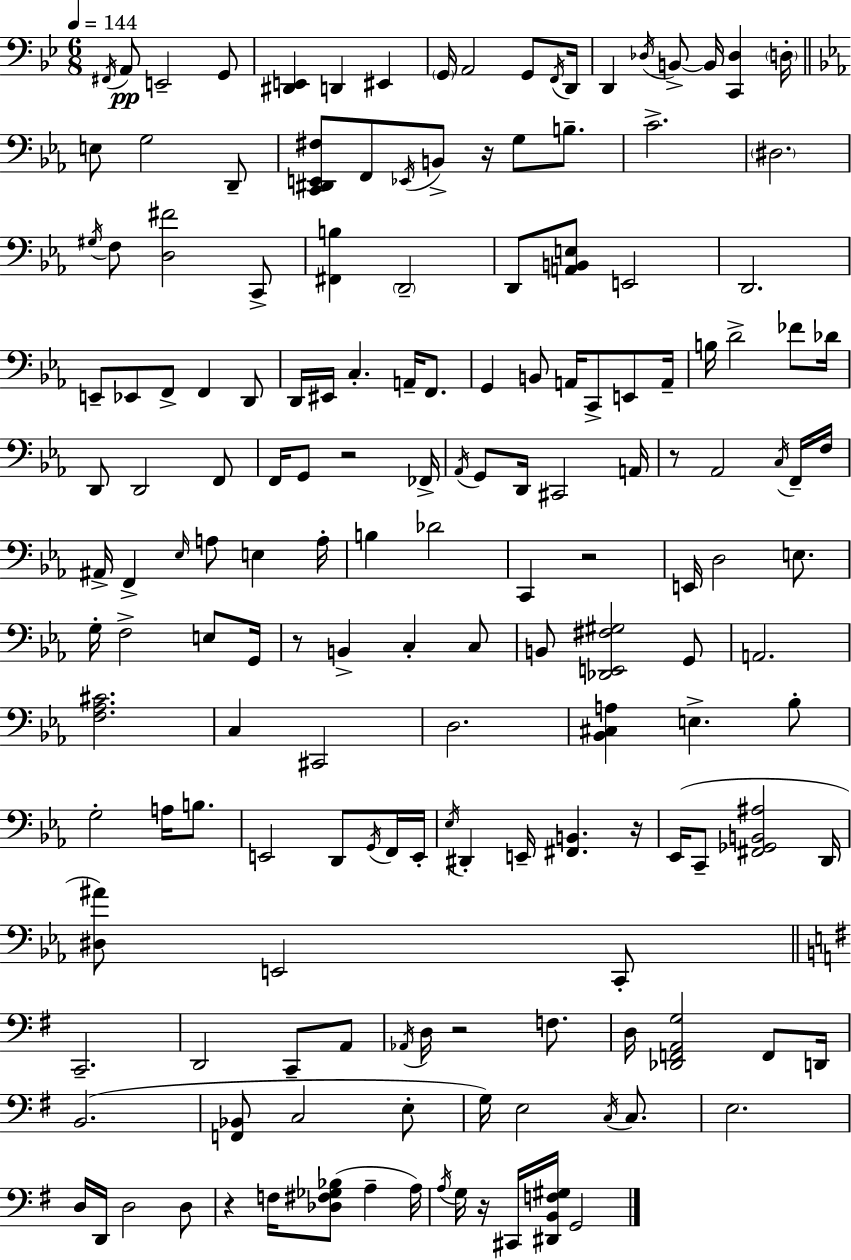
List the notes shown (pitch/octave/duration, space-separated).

{F#2/s} A2/e E2/h G2/e [D#2,E2]/q D2/q E#2/q G2/s A2/h G2/e {F2/s} D2/s D2/q {Db3/s} B2/e B2/s [C2,Db3]/q D3/s E3/e G3/h D2/e [C2,D#2,E2,F#3]/e F2/e {Eb2/s} B2/e R/s G3/e B3/e. C4/h. D#3/h. {G#3/s} F3/e [D3,F#4]/h C2/e [F#2,B3]/q D2/h D2/e [A2,B2,E3]/e E2/h D2/h. E2/e Eb2/e F2/e F2/q D2/e D2/s E#2/s C3/q. A2/s F2/e. G2/q B2/e A2/s C2/e E2/e A2/s B3/s D4/h Fb4/e Db4/s D2/e D2/h F2/e F2/s G2/e R/h Fb2/s {Ab2/s} G2/e D2/s C#2/h A2/s R/e Ab2/h {C3/s} F2/s F3/s A#2/s F2/q {Eb3/s} A3/e E3/q A3/s B3/q Db4/h C2/q R/h E2/s D3/h E3/e. G3/s F3/h E3/e G2/s R/e B2/q C3/q C3/e B2/e [Db2,E2,F#3,G#3]/h G2/e A2/h. [F3,Ab3,C#4]/h. C3/q C#2/h D3/h. [Bb2,C#3,A3]/q E3/q. Bb3/e G3/h A3/s B3/e. E2/h D2/e {G2/s} F2/s E2/s {Eb3/s} D#2/q E2/s [F#2,B2]/q. R/s Eb2/s C2/e [F#2,Gb2,B2,A#3]/h D2/s [D#3,A#4]/e E2/h C2/e C2/h. D2/h C2/e A2/e {Ab2/s} D3/s R/h F3/e. D3/s [Db2,F2,A2,G3]/h F2/e D2/s B2/h. [F2,Bb2]/e C3/h E3/e G3/s E3/h {C3/s} C3/e. E3/h. D3/s D2/s D3/h D3/e R/q F3/s [Db3,F#3,Gb3,Bb3]/e A3/q A3/s {A3/s} G3/s R/s C#2/s [D#2,B2,F3,G#3]/s G2/h